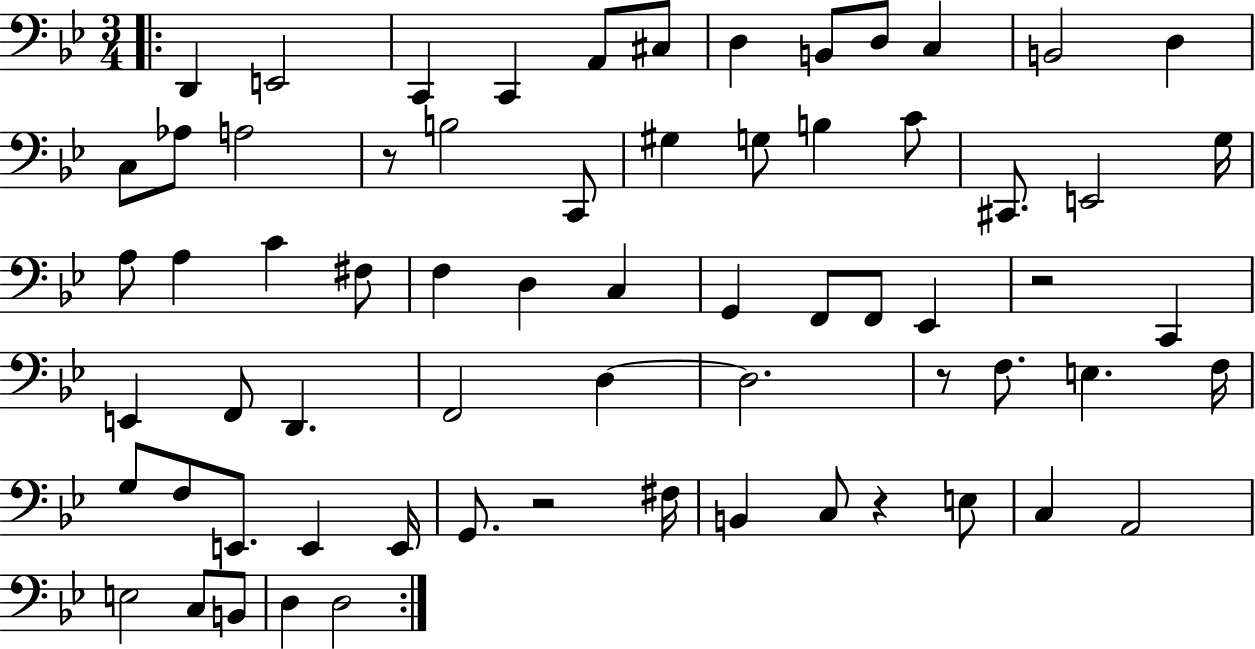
{
  \clef bass
  \numericTimeSignature
  \time 3/4
  \key bes \major
  \repeat volta 2 { \bar ".|:" d,4 e,2 | c,4 c,4 a,8 cis8 | d4 b,8 d8 c4 | b,2 d4 | \break c8 aes8 a2 | r8 b2 c,8 | gis4 g8 b4 c'8 | cis,8. e,2 g16 | \break a8 a4 c'4 fis8 | f4 d4 c4 | g,4 f,8 f,8 ees,4 | r2 c,4 | \break e,4 f,8 d,4. | f,2 d4~ | d2. | r8 f8. e4. f16 | \break g8 f8 e,8. e,4 e,16 | g,8. r2 fis16 | b,4 c8 r4 e8 | c4 a,2 | \break e2 c8 b,8 | d4 d2 | }
}